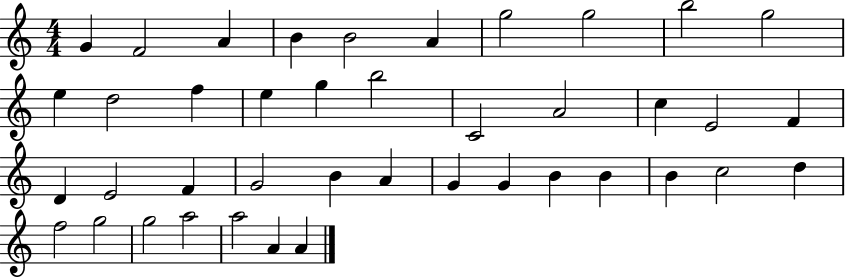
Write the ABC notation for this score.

X:1
T:
M:4/4
L:1/8
K:C
G2 F4 A2 | B2 B4 A2 | g4 g4 | b4 g4 |
e2 d4 f2 | e2 g2 b4 | C4 A4 | c2 E4 F2 |
D2 E4 F2 | G4 B2 A2 | G2 G2 B2 B2 | B2 c4 d2 |
f4 g4 | g4 a4 | a4 A2 A2 |]